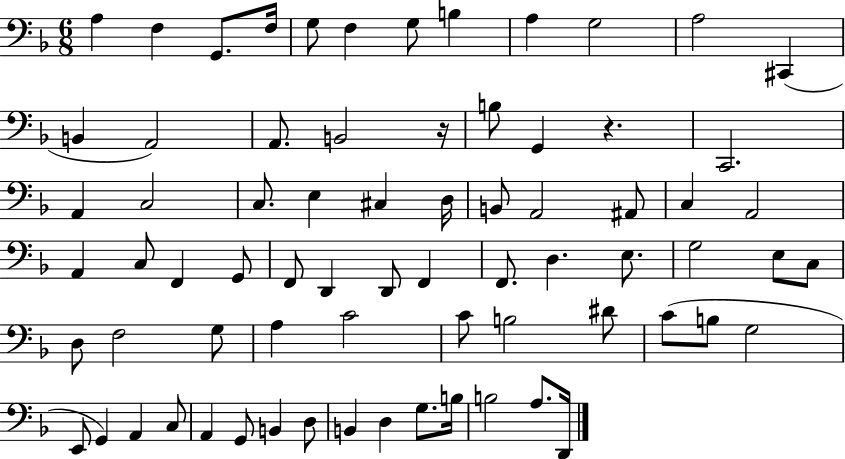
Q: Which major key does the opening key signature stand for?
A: F major